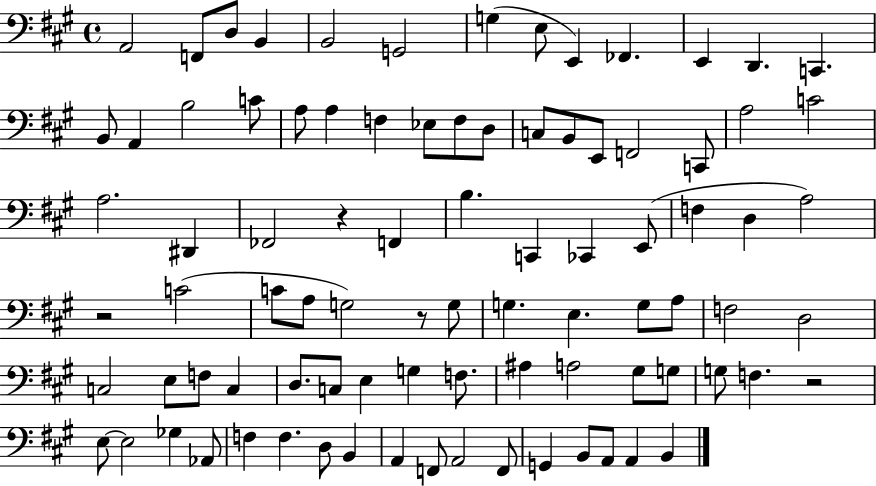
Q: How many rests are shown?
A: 4